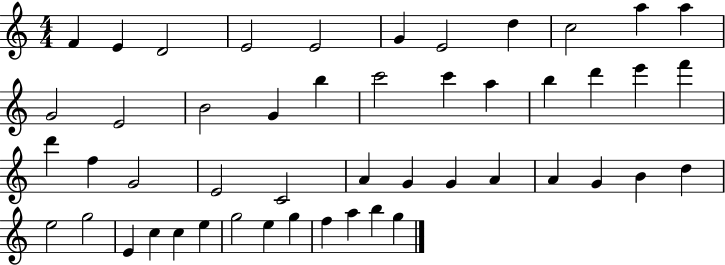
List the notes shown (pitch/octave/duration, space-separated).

F4/q E4/q D4/h E4/h E4/h G4/q E4/h D5/q C5/h A5/q A5/q G4/h E4/h B4/h G4/q B5/q C6/h C6/q A5/q B5/q D6/q E6/q F6/q D6/q F5/q G4/h E4/h C4/h A4/q G4/q G4/q A4/q A4/q G4/q B4/q D5/q E5/h G5/h E4/q C5/q C5/q E5/q G5/h E5/q G5/q F5/q A5/q B5/q G5/q